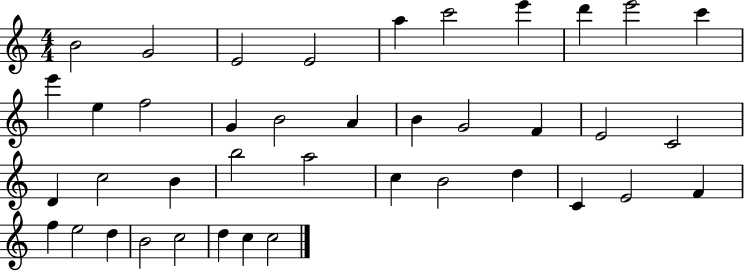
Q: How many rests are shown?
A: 0